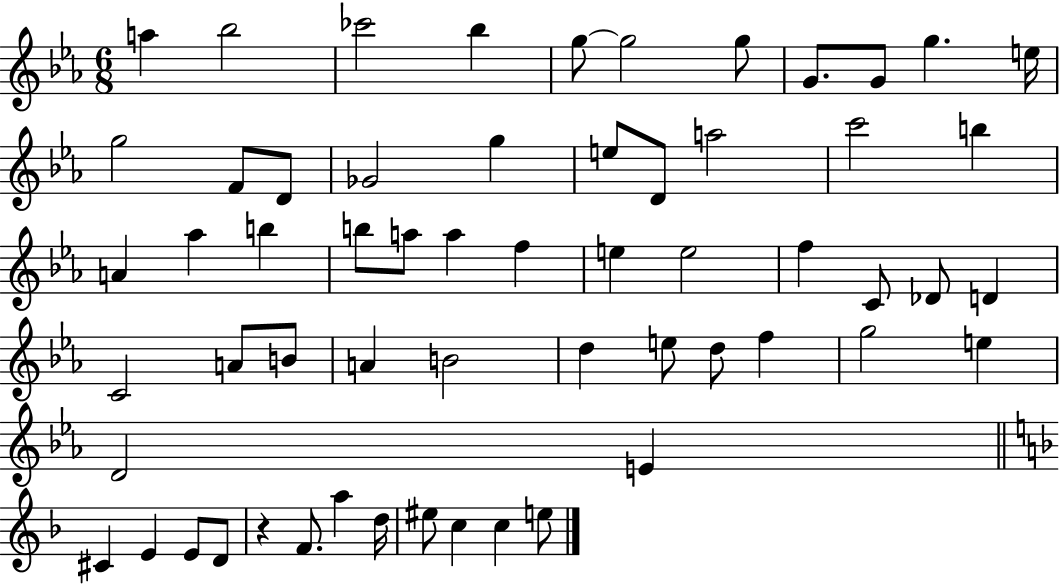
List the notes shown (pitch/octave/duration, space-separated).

A5/q Bb5/h Cb6/h Bb5/q G5/e G5/h G5/e G4/e. G4/e G5/q. E5/s G5/h F4/e D4/e Gb4/h G5/q E5/e D4/e A5/h C6/h B5/q A4/q Ab5/q B5/q B5/e A5/e A5/q F5/q E5/q E5/h F5/q C4/e Db4/e D4/q C4/h A4/e B4/e A4/q B4/h D5/q E5/e D5/e F5/q G5/h E5/q D4/h E4/q C#4/q E4/q E4/e D4/e R/q F4/e. A5/q D5/s E#5/e C5/q C5/q E5/e